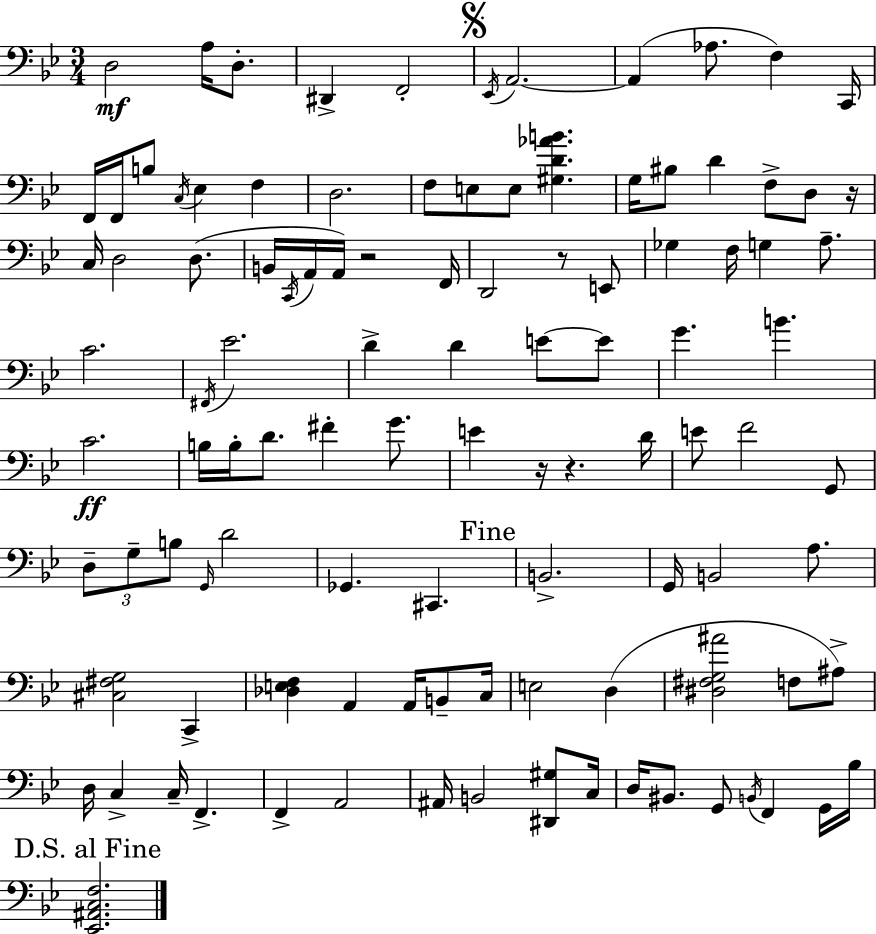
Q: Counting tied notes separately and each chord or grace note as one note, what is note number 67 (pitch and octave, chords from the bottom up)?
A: Gb2